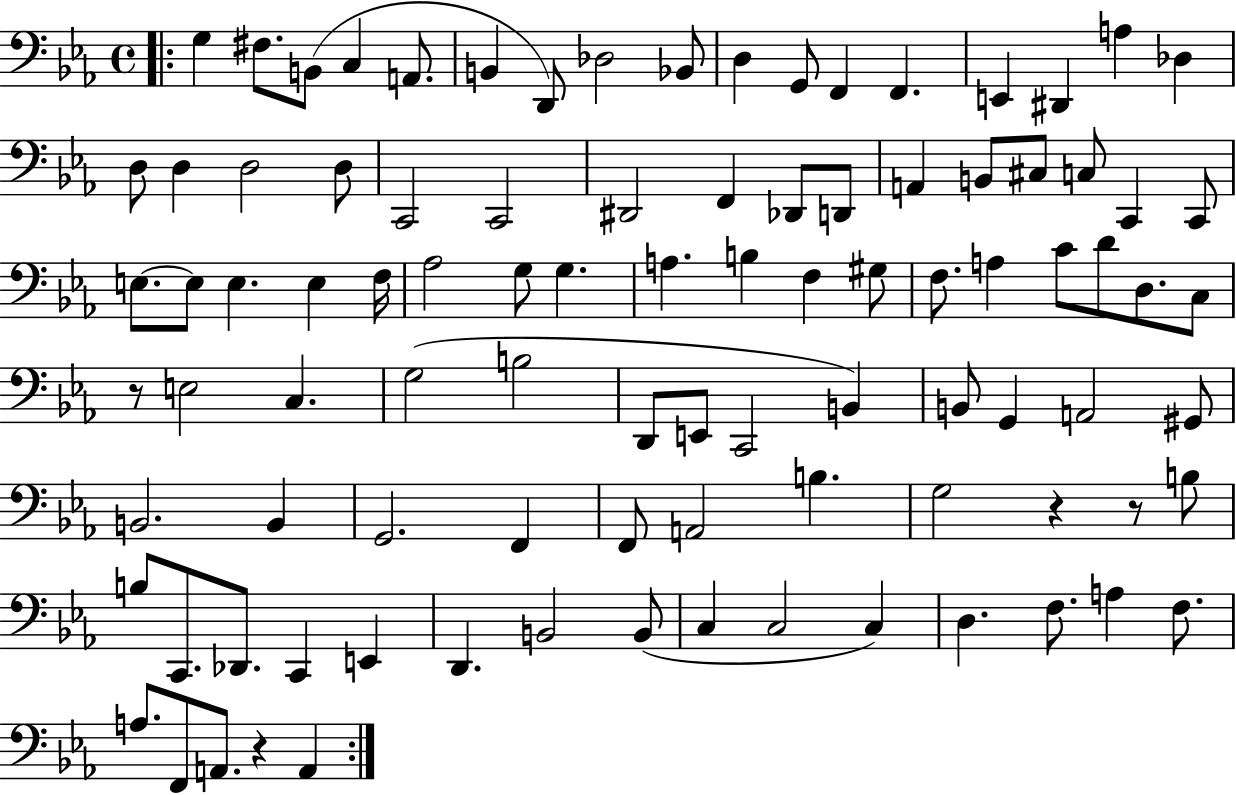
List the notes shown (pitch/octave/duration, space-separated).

G3/q F#3/e. B2/e C3/q A2/e. B2/q D2/e Db3/h Bb2/e D3/q G2/e F2/q F2/q. E2/q D#2/q A3/q Db3/q D3/e D3/q D3/h D3/e C2/h C2/h D#2/h F2/q Db2/e D2/e A2/q B2/e C#3/e C3/e C2/q C2/e E3/e. E3/e E3/q. E3/q F3/s Ab3/h G3/e G3/q. A3/q. B3/q F3/q G#3/e F3/e. A3/q C4/e D4/e D3/e. C3/e R/e E3/h C3/q. G3/h B3/h D2/e E2/e C2/h B2/q B2/e G2/q A2/h G#2/e B2/h. B2/q G2/h. F2/q F2/e A2/h B3/q. G3/h R/q R/e B3/e B3/e C2/e. Db2/e. C2/q E2/q D2/q. B2/h B2/e C3/q C3/h C3/q D3/q. F3/e. A3/q F3/e. A3/e. F2/e A2/e. R/q A2/q